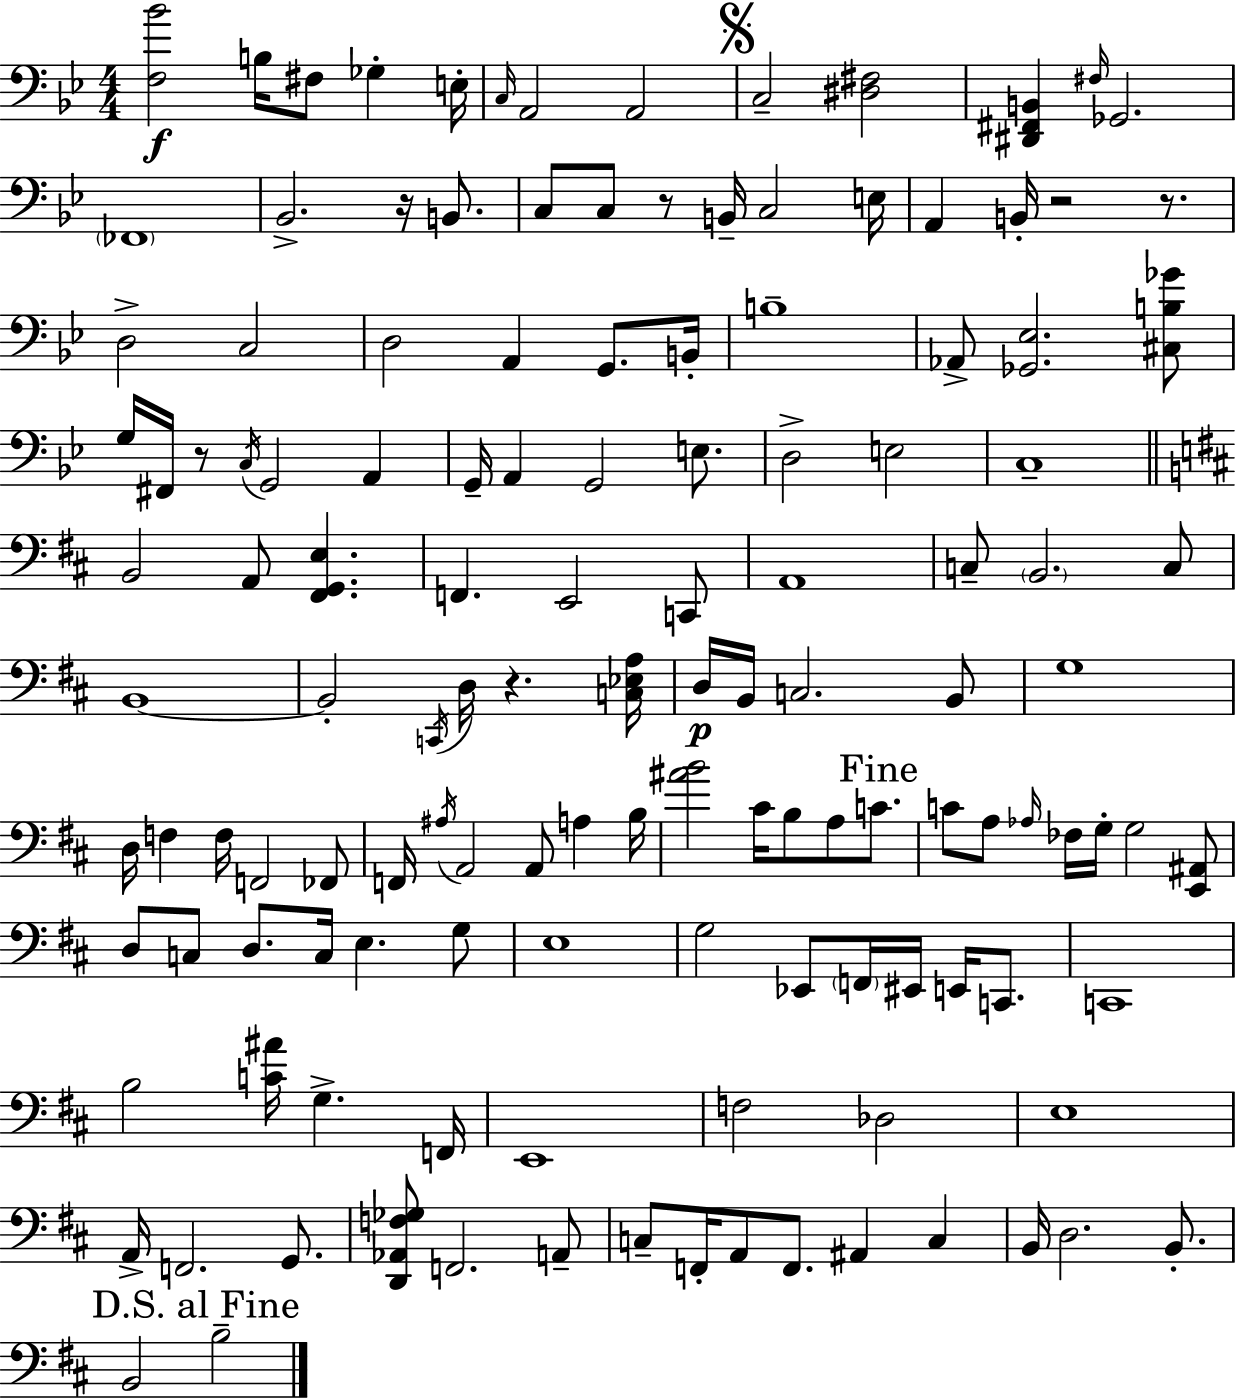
X:1
T:
M:4/4
L:1/8
K:Bb clef=bass
!f![F,B]4 =B,/2 ^F, ._G,2 .=E,/2 | {C,/2} A,,4 A,,4 !segno!| !tenuto!C,4 [^D,^F,]4 | [^D,,^F,,=B,,]2 {^F,/2} _G,,6 |
_F,,8 | !accent!B,,6 z/2 =B,,3/2 | C, C, z !tenuto!=B,,/2 C,4 =E,/2 | A,,2 .=B,,/2 z4 z3/2 |
!accent!D,4 C,4 | D,4 A,,2 G,,3/2 .=B,,/2 | !tenuto!=B,8 | !accent!_A,, [_G,,E,]6 [^C,=B,_G] |
G,/2 ^F,,/2 z {/C,/2} G,,4 A,,2 | !tenuto!G,,/2 A,,2 G,,4 =E,3/2 | !accent!D,4 =E,4 | !tenuto!C,8 ||
K:Bm clef=bass
B,,4 A,, [F,,G,,E,]3 | =F,,3 E,,4 =C,, | A,,8 | !tenuto!=C, B,,6 =C, |
B,,8- | .B,,4 {/=C,,/2} D,/2 z3 [=C,_E,A,]/2 | !p!D,/2 B,,/2 =C,6 B,, | G,8 |
D,/2 =F,2 =F,/2 =F,,4 _F,, | =F,,/2 {/^A,/2} =A,,4 =A,, =A,2 B,/2 | [^AB]4 C/2 B, =A, =C3/2 "^Fine"| =C A, {_A,/2} _F,/2 .G,/2 G,4 [E,,^A,,] |
D, =C, D,3/2 =C,/2 E,3 G, | E,8 | G,4 _E,, =F,,/2 ^E,,/2 =E,,/2 =C,,3/2 | =C,,8 |
B,4 [=C^A]/2 !accent!G,3 =F,,/2 | E,,8 | =F,4 _D,4 | E,8 |
!accent!A,,/2 =F,,6 G,,3/2 | [D,,_A,,=F,_G,] =F,,6 !tenuto!=A,, | !tenuto!=C, .=F,,/2 A,, =F,,3/2 ^A,,2 =C,2 | B,,/2 D,6 .B,,3/2 |
B,,4 !tenuto!B,4 "^D.S. al Fine"|]